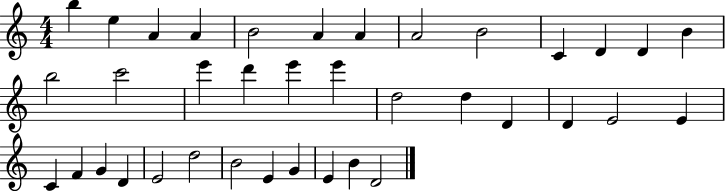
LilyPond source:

{
  \clef treble
  \numericTimeSignature
  \time 4/4
  \key c \major
  b''4 e''4 a'4 a'4 | b'2 a'4 a'4 | a'2 b'2 | c'4 d'4 d'4 b'4 | \break b''2 c'''2 | e'''4 d'''4 e'''4 e'''4 | d''2 d''4 d'4 | d'4 e'2 e'4 | \break c'4 f'4 g'4 d'4 | e'2 d''2 | b'2 e'4 g'4 | e'4 b'4 d'2 | \break \bar "|."
}